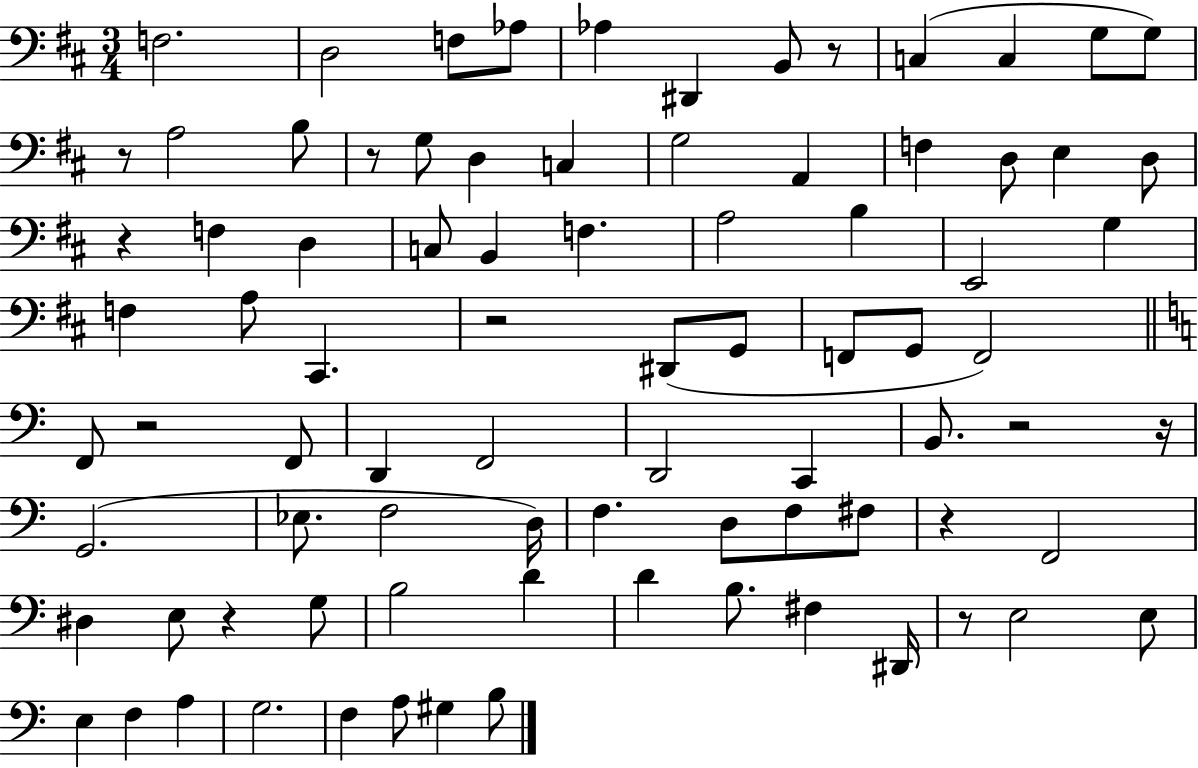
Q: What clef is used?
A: bass